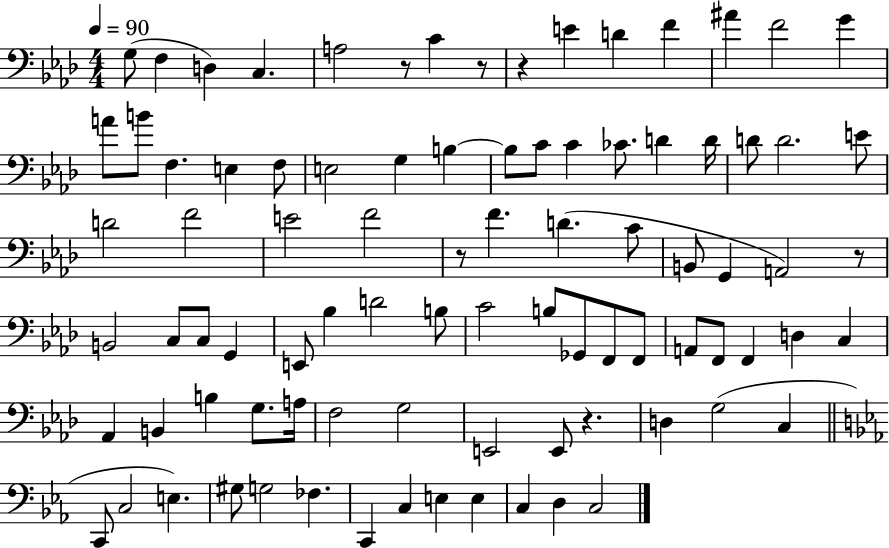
G3/e F3/q D3/q C3/q. A3/h R/e C4/q R/e R/q E4/q D4/q F4/q A#4/q F4/h G4/q A4/e B4/e F3/q. E3/q F3/e E3/h G3/q B3/q B3/e C4/e C4/q Cb4/e. D4/q D4/s D4/e D4/h. E4/e D4/h F4/h E4/h F4/h R/e F4/q. D4/q. C4/e B2/e G2/q A2/h R/e B2/h C3/e C3/e G2/q E2/e Bb3/q D4/h B3/e C4/h B3/e Gb2/e F2/e F2/e A2/e F2/e F2/q D3/q C3/q Ab2/q B2/q B3/q G3/e. A3/s F3/h G3/h E2/h E2/e R/q. D3/q G3/h C3/q C2/e C3/h E3/q. G#3/e G3/h Fb3/q. C2/q C3/q E3/q E3/q C3/q D3/q C3/h